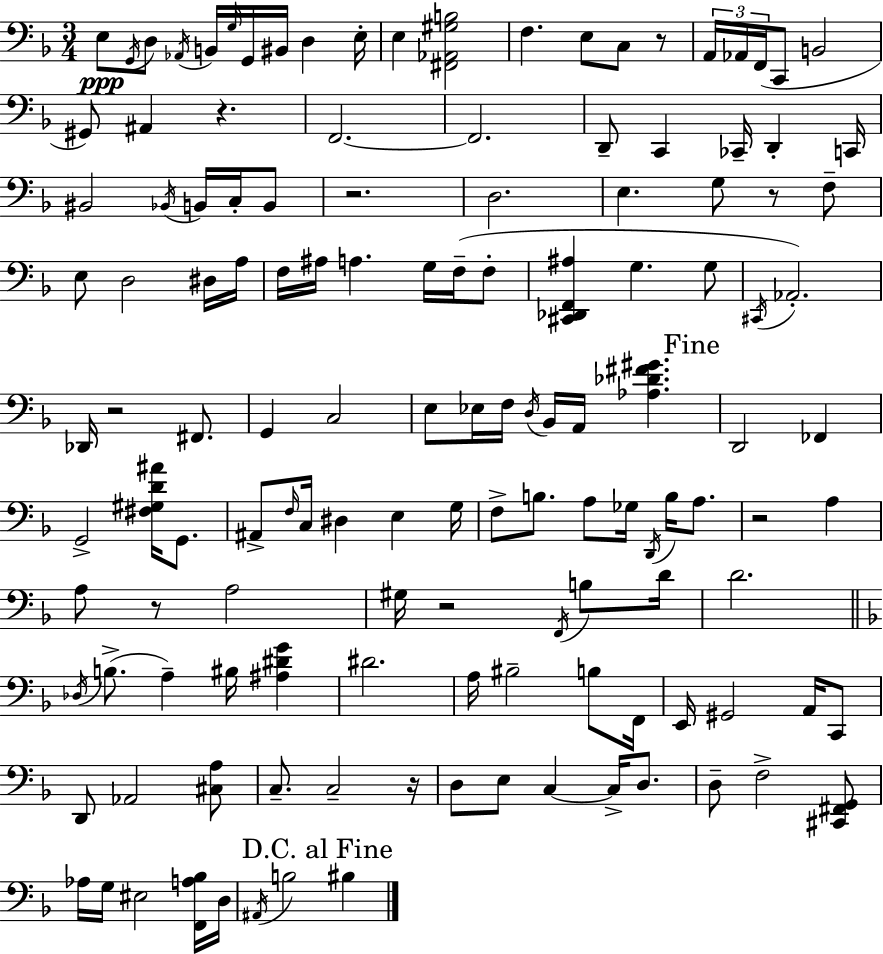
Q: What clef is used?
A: bass